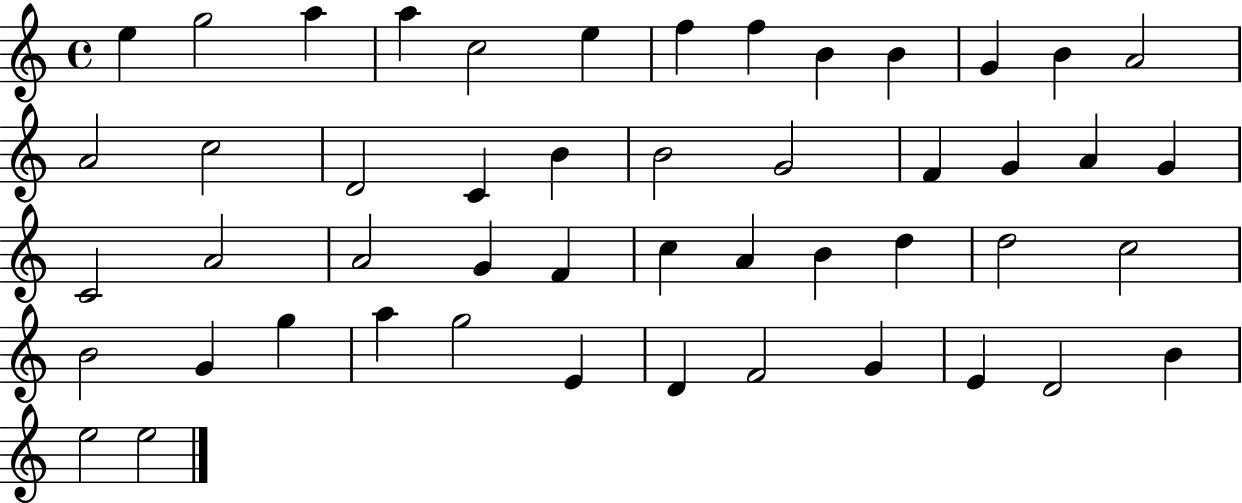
E5/q G5/h A5/q A5/q C5/h E5/q F5/q F5/q B4/q B4/q G4/q B4/q A4/h A4/h C5/h D4/h C4/q B4/q B4/h G4/h F4/q G4/q A4/q G4/q C4/h A4/h A4/h G4/q F4/q C5/q A4/q B4/q D5/q D5/h C5/h B4/h G4/q G5/q A5/q G5/h E4/q D4/q F4/h G4/q E4/q D4/h B4/q E5/h E5/h